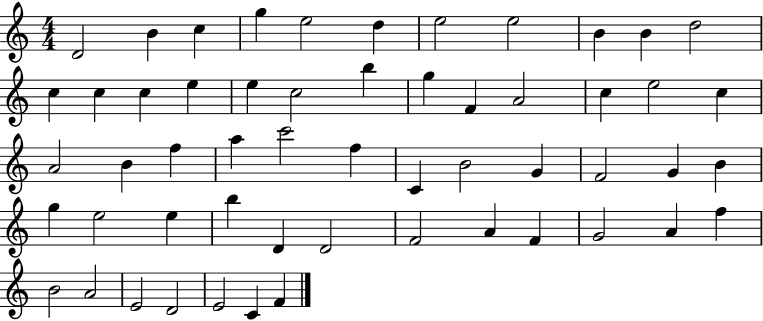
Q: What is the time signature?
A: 4/4